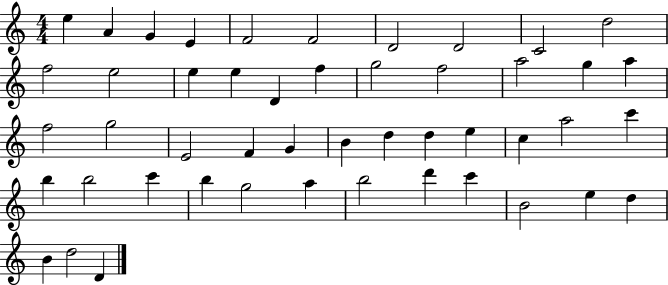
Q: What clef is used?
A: treble